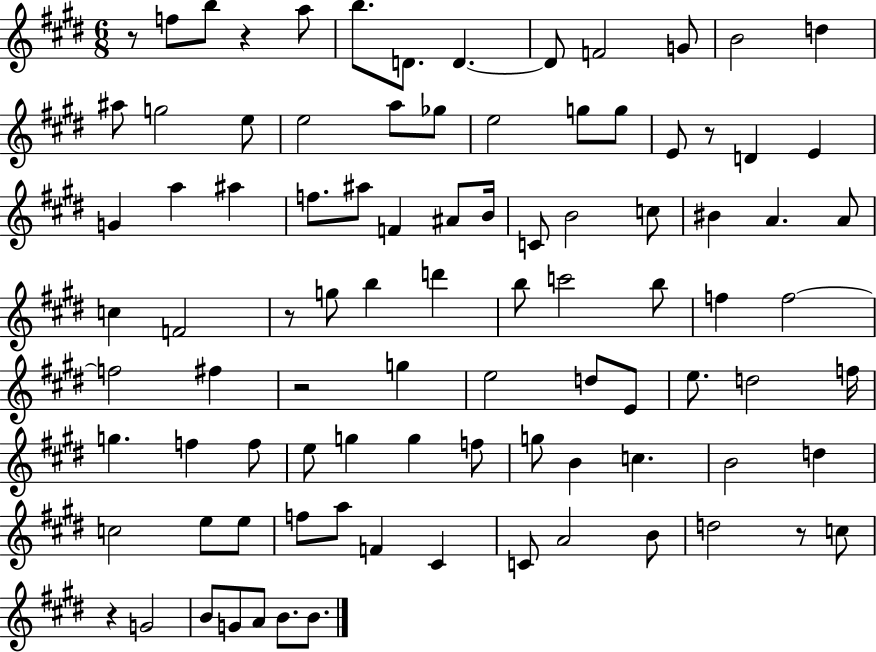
{
  \clef treble
  \numericTimeSignature
  \time 6/8
  \key e \major
  r8 f''8 b''8 r4 a''8 | b''8. d'8. d'4.~ | d'8 f'2 g'8 | b'2 d''4 | \break ais''8 g''2 e''8 | e''2 a''8 ges''8 | e''2 g''8 g''8 | e'8 r8 d'4 e'4 | \break g'4 a''4 ais''4 | f''8. ais''8 f'4 ais'8 b'16 | c'8 b'2 c''8 | bis'4 a'4. a'8 | \break c''4 f'2 | r8 g''8 b''4 d'''4 | b''8 c'''2 b''8 | f''4 f''2~ | \break f''2 fis''4 | r2 g''4 | e''2 d''8 e'8 | e''8. d''2 f''16 | \break g''4. f''4 f''8 | e''8 g''4 g''4 f''8 | g''8 b'4 c''4. | b'2 d''4 | \break c''2 e''8 e''8 | f''8 a''8 f'4 cis'4 | c'8 a'2 b'8 | d''2 r8 c''8 | \break r4 g'2 | b'8 g'8 a'8 b'8. b'8. | \bar "|."
}